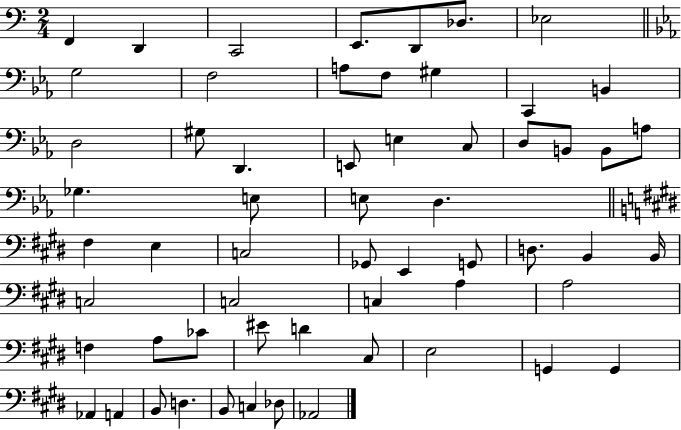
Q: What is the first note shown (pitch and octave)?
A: F2